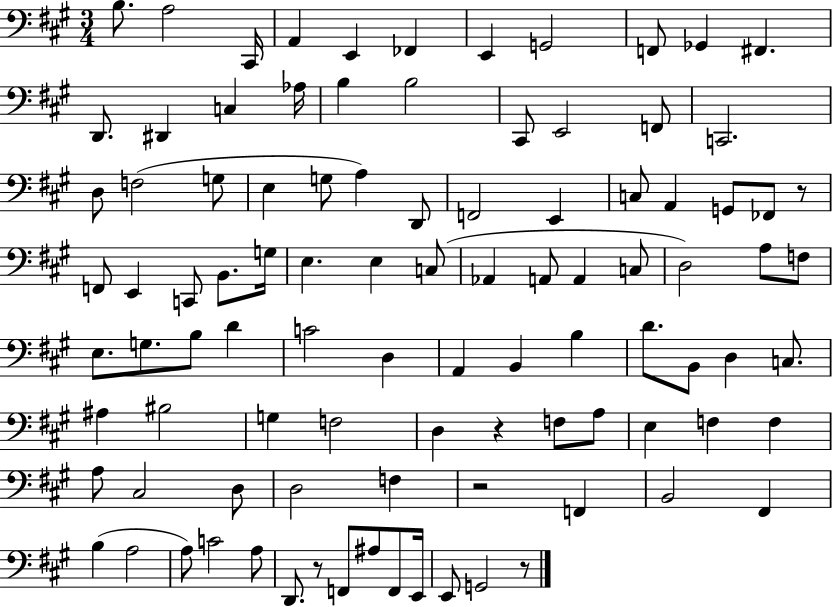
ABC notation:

X:1
T:
M:3/4
L:1/8
K:A clef=bass
B,3/2 A,4 C,,/2 | A,,2 E,,2 _F,,2 | E,,2 =G,,4 | =F,, _G,,2 ^F,,3 |
D,,3/2 ^D,,2 =C,2 _A,/2 | B,2 B,4 | C,, E,,4 =F,, | =C,,6 |
D, (=F,4 =G, | E,2 =G, A,2) D,, | =F,,4 E,,2 | =C, A,,2 =G,, _F,, z |
=F,, E,,2 =C,, B,,3/2 =G,/2 | E,3 E,2 (=C, | _A,,2 =A,, =A,,2 =C, | D,4) A, =F, |
E,3/2 =G,3/2 B, D2 | =C4 D,2 | A,,2 B,,2 B,2 | D3/2 B,, D,2 =C,3/2 |
^A,2 ^B,4 | =G,2 =F,4 | D,2 z2 =F, A, | E,2 =F,2 =F,2 |
A, C,4 D, | D,4 =F,2 | z4 =F,,2 | B,,4 F,,2 |
(B,2 A,4 | A,) =C4 A, | D,,3/2 z =F,, ^A, =F,, E,,/2 | E,, =G,,4 z |]